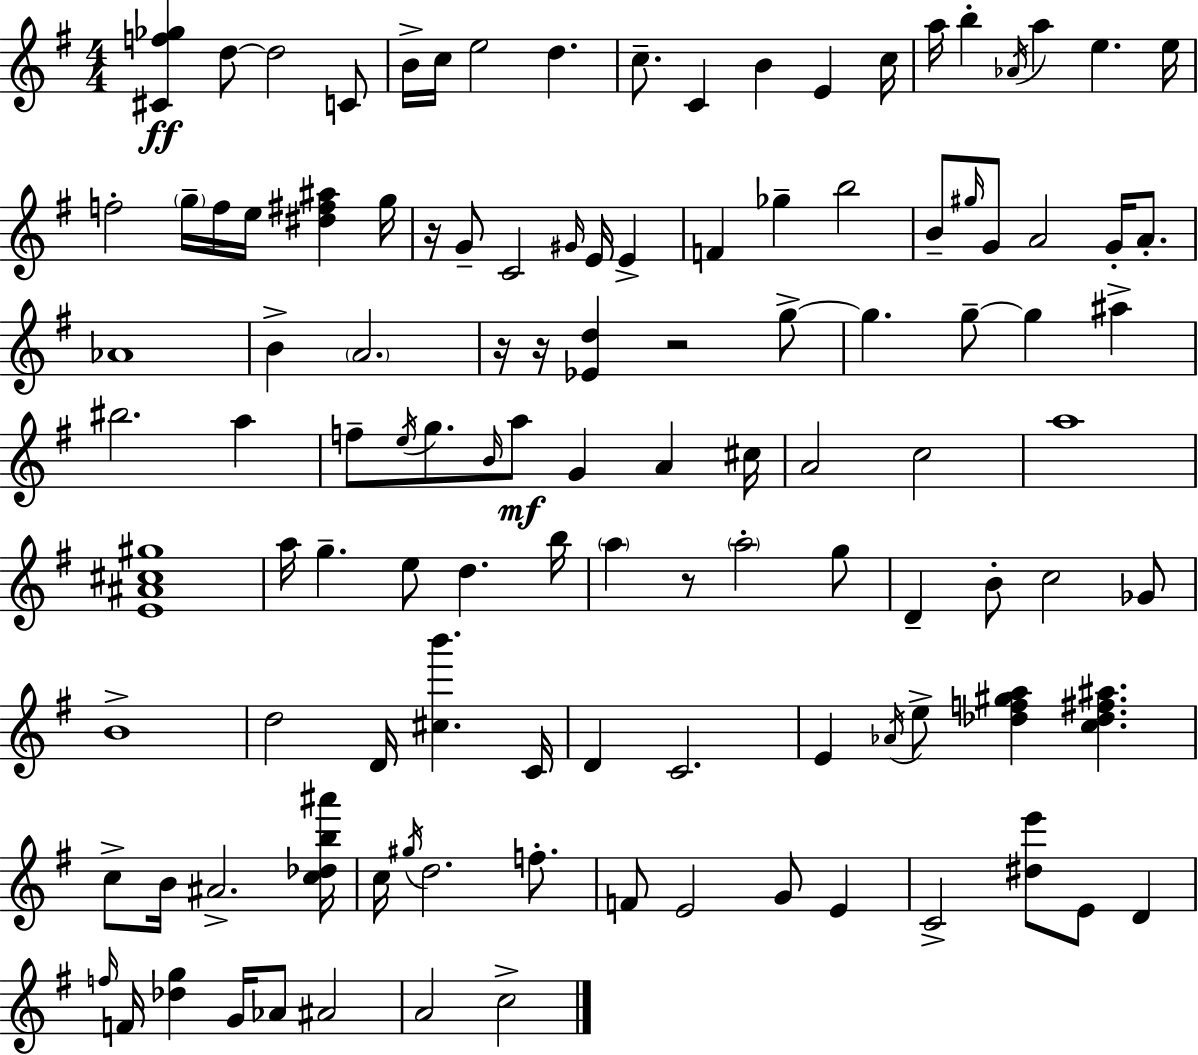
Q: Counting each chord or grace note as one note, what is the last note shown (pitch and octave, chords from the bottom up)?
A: C5